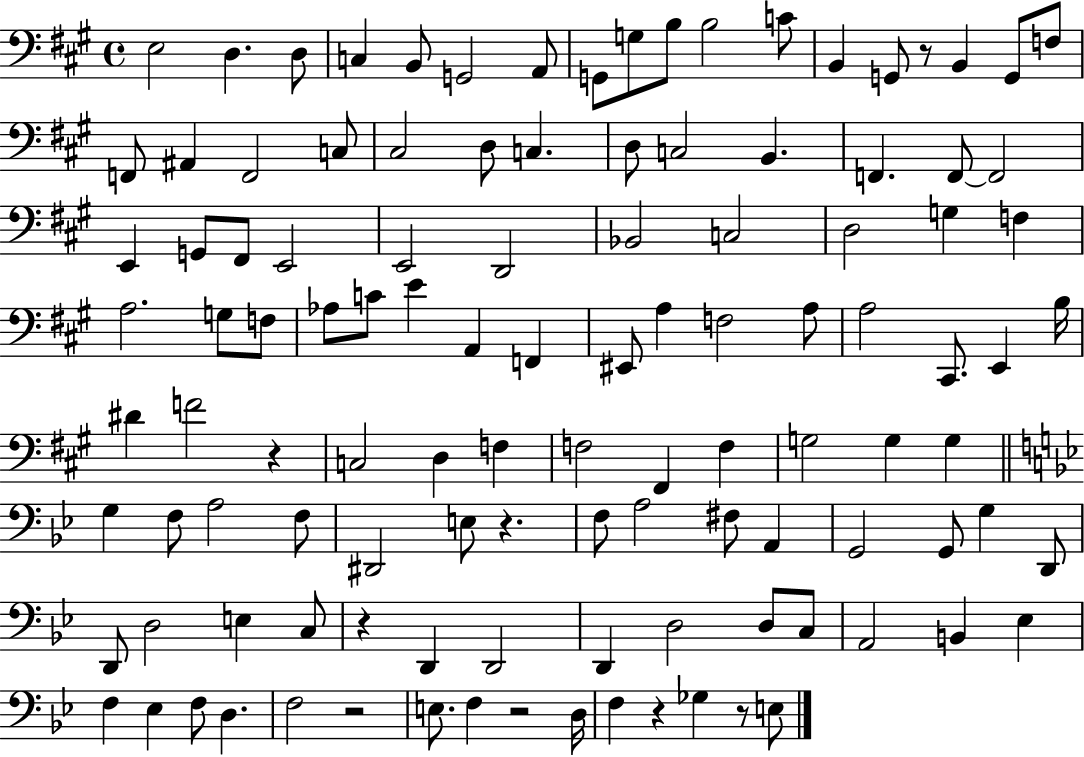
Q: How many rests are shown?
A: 8